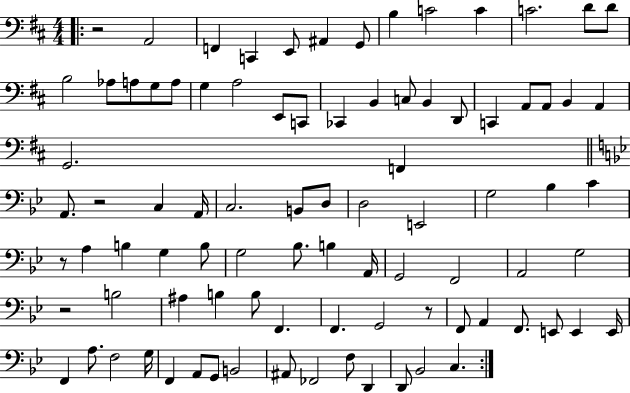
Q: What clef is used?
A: bass